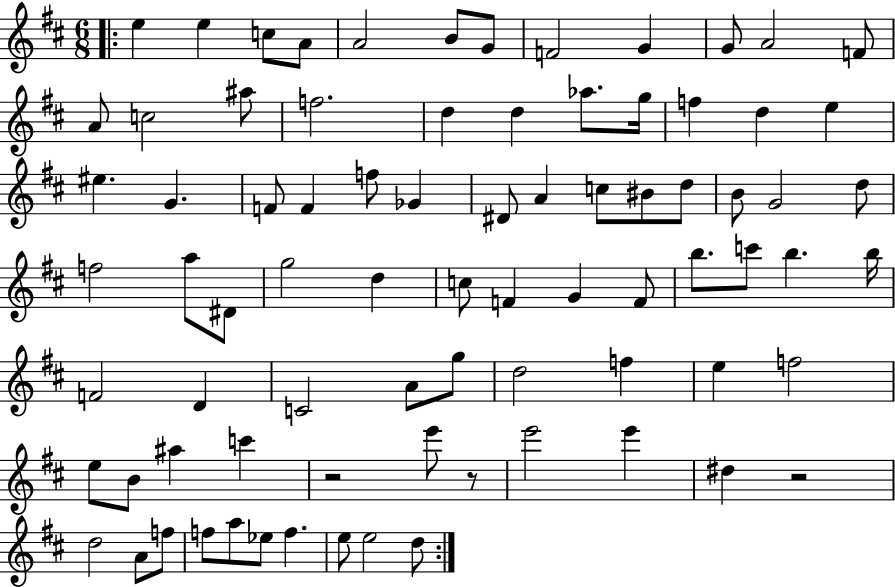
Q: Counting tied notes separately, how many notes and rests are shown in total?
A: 80